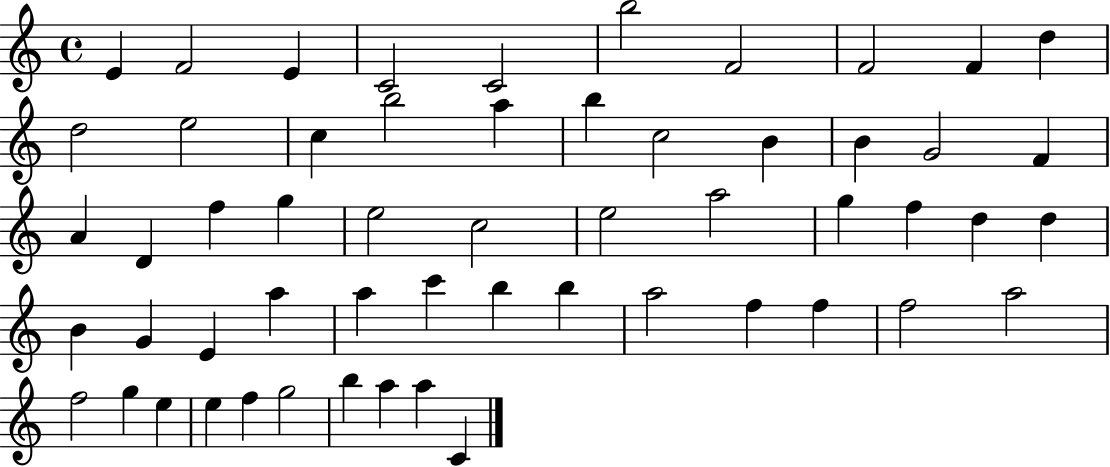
{
  \clef treble
  \time 4/4
  \defaultTimeSignature
  \key c \major
  e'4 f'2 e'4 | c'2 c'2 | b''2 f'2 | f'2 f'4 d''4 | \break d''2 e''2 | c''4 b''2 a''4 | b''4 c''2 b'4 | b'4 g'2 f'4 | \break a'4 d'4 f''4 g''4 | e''2 c''2 | e''2 a''2 | g''4 f''4 d''4 d''4 | \break b'4 g'4 e'4 a''4 | a''4 c'''4 b''4 b''4 | a''2 f''4 f''4 | f''2 a''2 | \break f''2 g''4 e''4 | e''4 f''4 g''2 | b''4 a''4 a''4 c'4 | \bar "|."
}